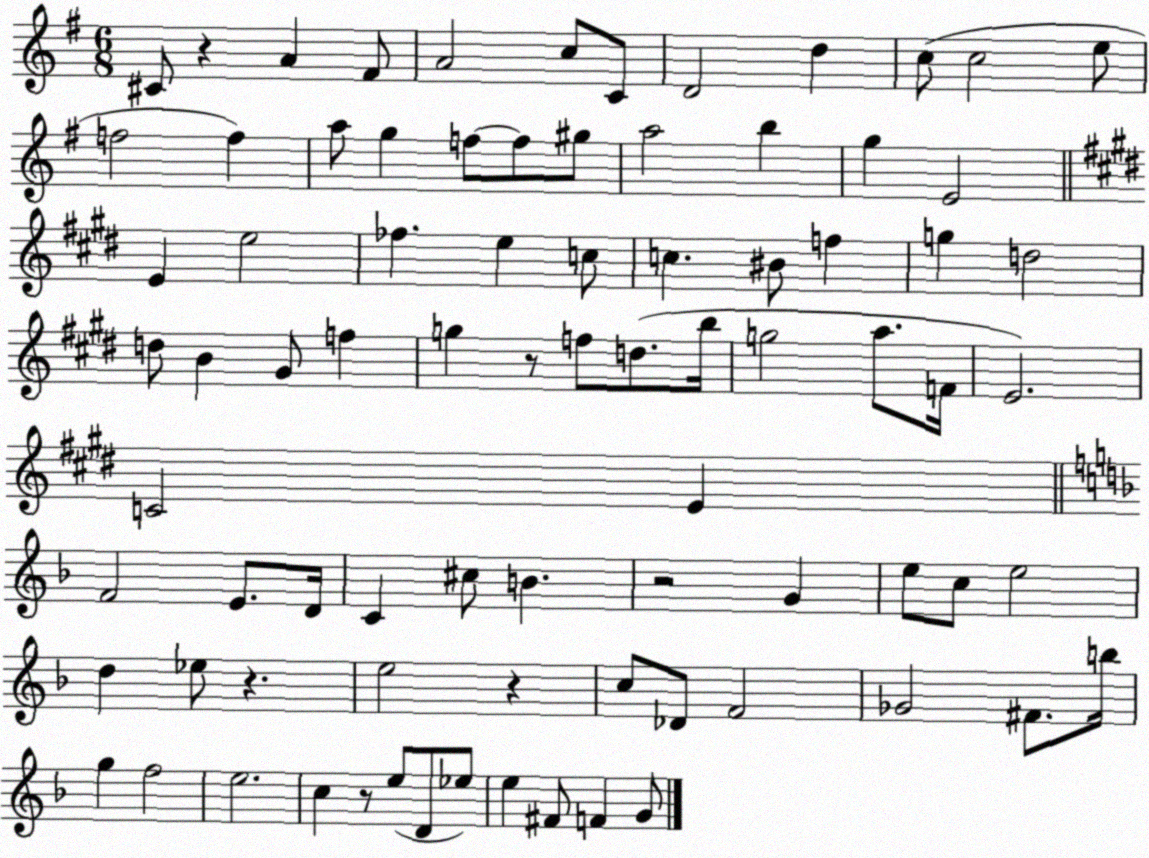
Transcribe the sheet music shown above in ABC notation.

X:1
T:
M:6/8
L:1/8
K:G
^C z2 A2 F | A4 c C | D4 d2 | (c c4 e |
=f4 =f2) | a g2 =f- =f ^g | a4 b2 | g2 E4 ||
K:E
E2 e4 | _f3 e2 =c | =c3 ^B =f2 | =g2 =d4 |
=d B2 G =f2 | =g2 z =f (=d3/2 b/2 | =g4 a3/2 =F/2 | E6) |
=C4 E2 ||
K:F
F4 E3/2 D/2 | C2 ^c =B3 | z4 G2 | e c e4 |
d2 _e z3 | e4 z2 | c _D F4 | _G4 ^F3/2 =b/2 |
g2 f4 | e6 | c2 z (e D _e) | e2 ^F =F2 G |]